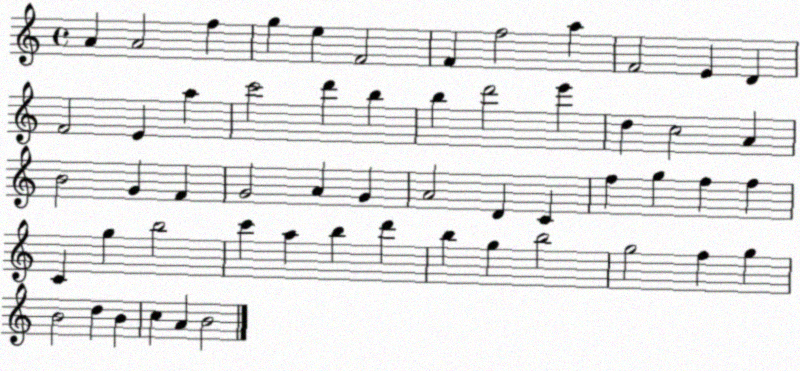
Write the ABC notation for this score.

X:1
T:
M:C
L:1/8
K:C
A2 A4 f2 | g2 e2 F4 | F2 f4 a2 | F4 E2 D2 |
F4 E2 a2 | c'4 d'2 b2 | b2 d'4 e'2 | d2 c4 A2 |
B4 G2 F2 | G4 A2 G2 | A4 D2 C2 | f2 g2 f2 f2 |
C2 g2 b4 | c'2 a2 b2 d'2 | b2 g2 b4 | g4 f2 g2 |
B4 d2 B2 | c2 A2 B4 |]